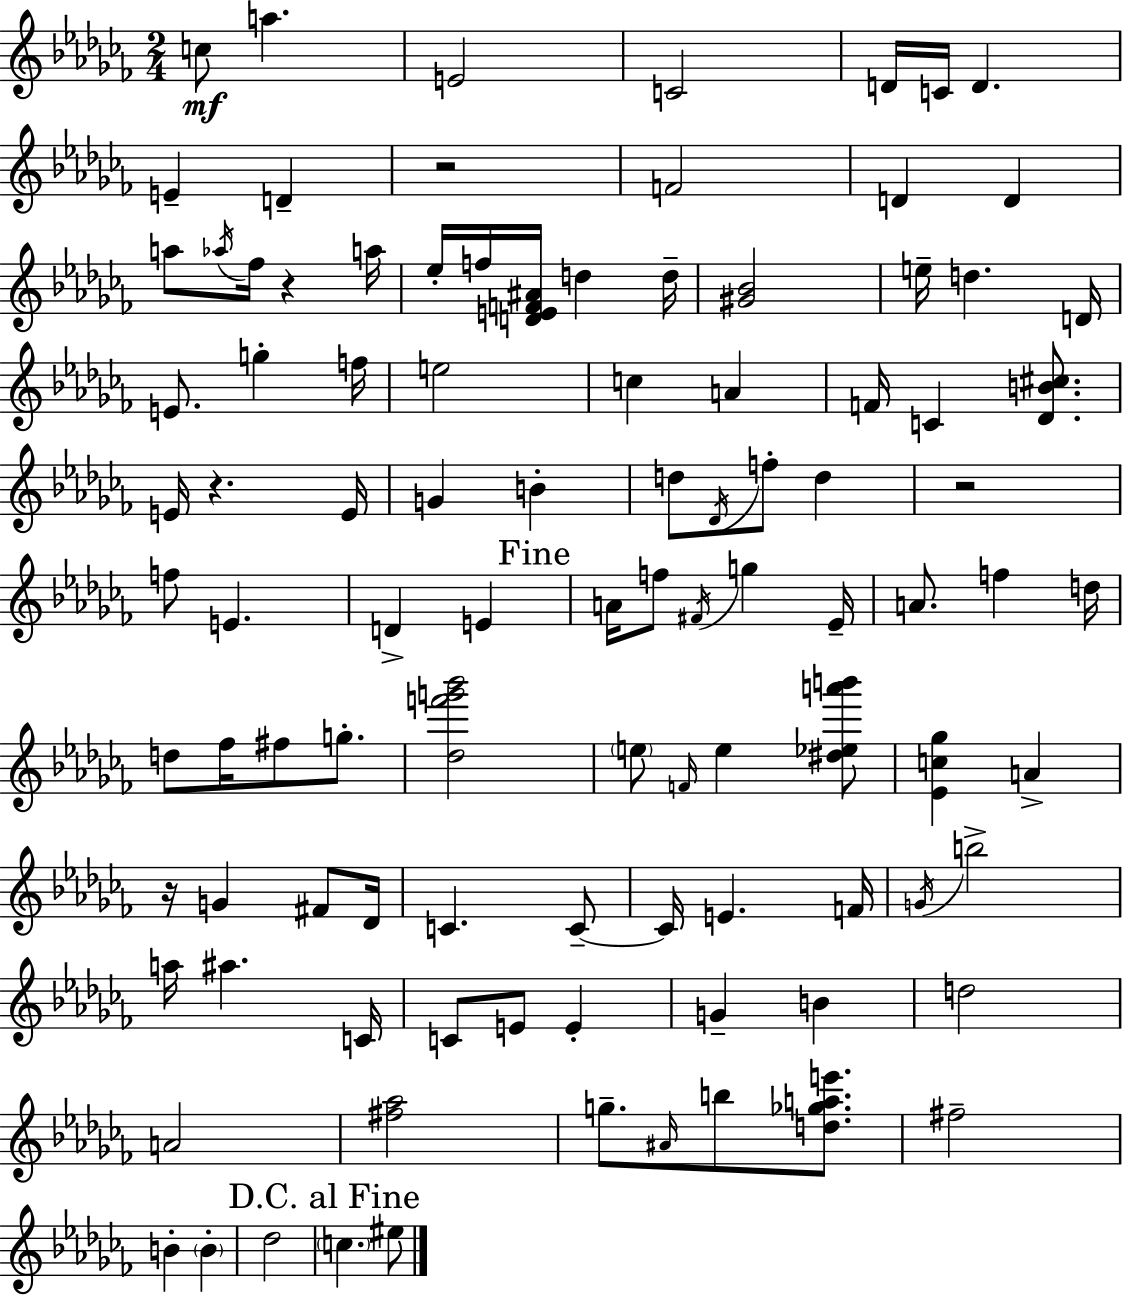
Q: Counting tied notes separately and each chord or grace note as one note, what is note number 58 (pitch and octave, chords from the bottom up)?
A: G5